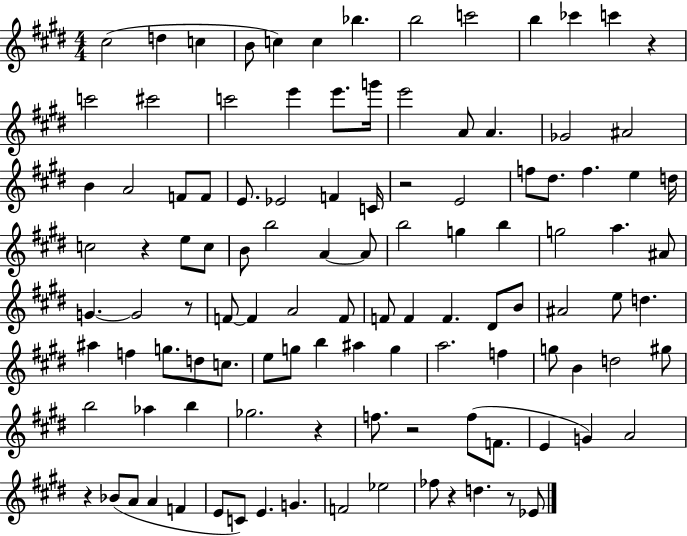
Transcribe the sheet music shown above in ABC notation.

X:1
T:
M:4/4
L:1/8
K:E
(c4 =d2 =c2 | B =c2) =c2 _b3 | b4 =c'4 | b2 _c'2 =c'2 z2 |
=c'4 ^c'4 | =c'4 e'2 e'3/2 =g'/2 | e'4 A A3 | _G4 ^A4 |
B2 A4 =F =F | E3/2 _E4 =F2 =C/2 | z4 E4 | =f d3/2 =f3 e2 =d/2 |
=c4 z2 e =c | B b4 A2- A | b4 =g2 b2 | =g4 a3 ^A |
=G3- =G4 z | =F- =F2 A4 =F | =F =F2 =F3 D B | ^A4 e =d3 |
^a2 =f2 =g3/2 =d =c3/2 | e =g b2 ^a2 =g2 | a6 =f2 | =g B2 =d4 ^g |
b4 _a2 b2 | _g6 z2 | =f3/2 z4 (=f =F3/2 | E2 =G2) A4 |
z2 (_B A A2 =F2 | E =C) E3 =G3 | =F4 _e4 | _f z2 =d3 z _E |]